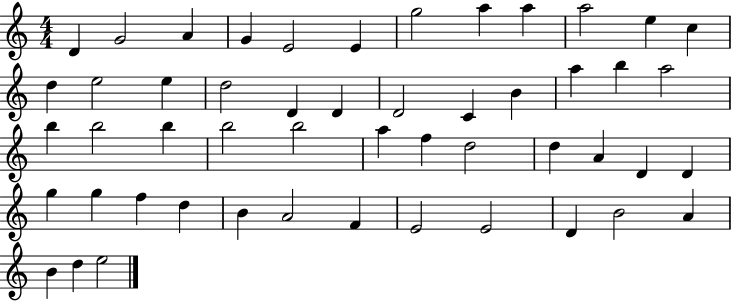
X:1
T:
M:4/4
L:1/8
K:C
D2 G4 A2 | G2 E4 E2 | g4 a2 a2 | a4 e2 c2 |
d2 e4 e2 | d4 D2 D2 | D4 C2 B2 | a2 b2 a4 |
b2 b4 b2 | b4 b4 | a2 f2 d4 | d2 A2 D2 D2 |
g2 g2 f2 d2 | B2 A4 F2 | E4 E4 | D2 B4 A2 |
B2 d2 e4 |]